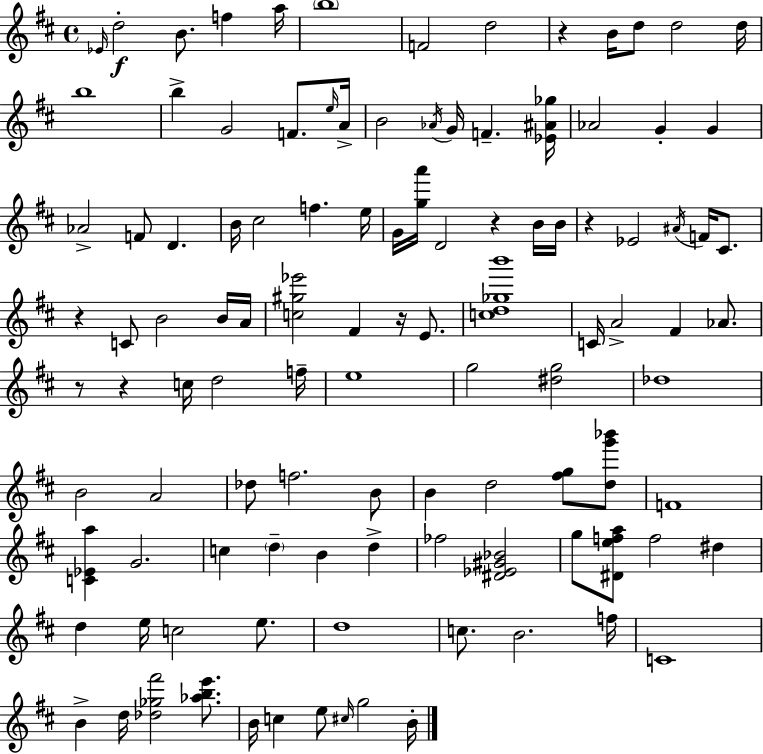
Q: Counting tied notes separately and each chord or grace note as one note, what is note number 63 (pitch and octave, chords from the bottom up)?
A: A4